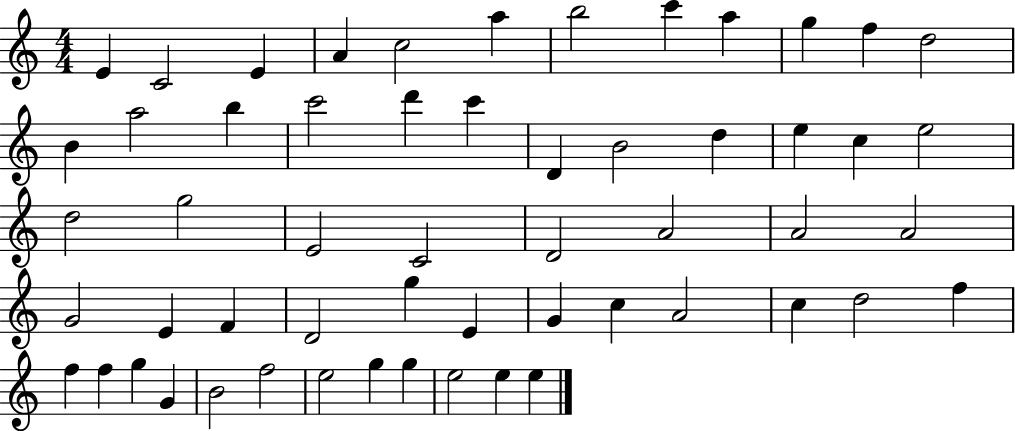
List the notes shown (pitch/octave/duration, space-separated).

E4/q C4/h E4/q A4/q C5/h A5/q B5/h C6/q A5/q G5/q F5/q D5/h B4/q A5/h B5/q C6/h D6/q C6/q D4/q B4/h D5/q E5/q C5/q E5/h D5/h G5/h E4/h C4/h D4/h A4/h A4/h A4/h G4/h E4/q F4/q D4/h G5/q E4/q G4/q C5/q A4/h C5/q D5/h F5/q F5/q F5/q G5/q G4/q B4/h F5/h E5/h G5/q G5/q E5/h E5/q E5/q